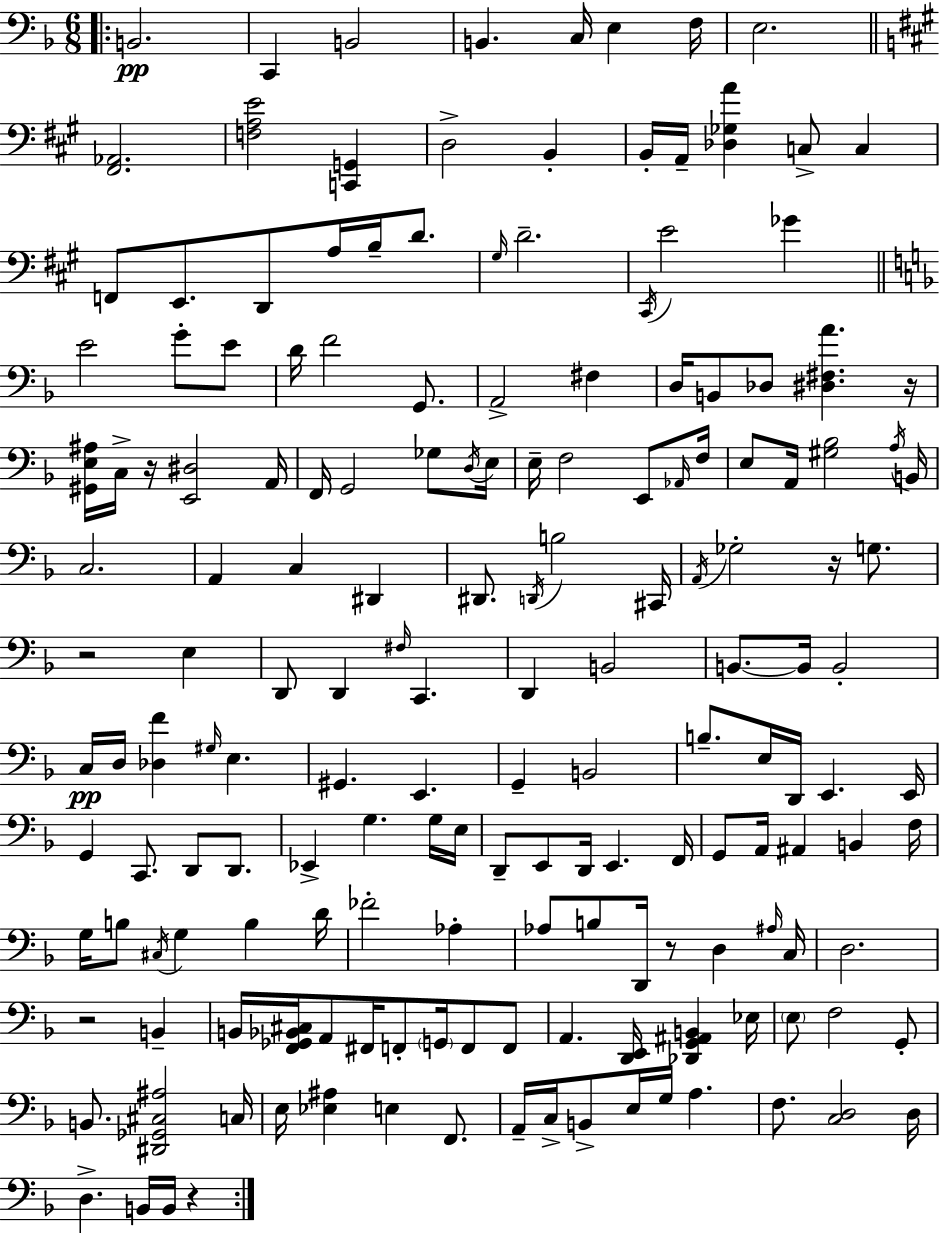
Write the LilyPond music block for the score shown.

{
  \clef bass
  \numericTimeSignature
  \time 6/8
  \key d \minor
  \repeat volta 2 { \bar ".|:" b,2.\pp | c,4 b,2 | b,4. c16 e4 f16 | e2. | \break \bar "||" \break \key a \major <fis, aes,>2. | <f a e'>2 <c, g,>4 | d2-> b,4-. | b,16-. a,16-- <des ges a'>4 c8-> c4 | \break f,8 e,8. d,8 a16 b16-- d'8. | \grace { gis16 } d'2.-- | \acciaccatura { cis,16 } e'2 ges'4 | \bar "||" \break \key f \major e'2 g'8-. e'8 | d'16 f'2 g,8. | a,2-> fis4 | d16 b,8 des8 <dis fis a'>4. r16 | \break <gis, e ais>16 c16-> r16 <e, dis>2 a,16 | f,16 g,2 ges8 \acciaccatura { d16 } e16 | e16-- f2 e,8 \grace { aes,16 } f16 | e8 a,16 <gis bes>2 \acciaccatura { a16 } b,16 | \break c2. | a,4 c4 dis,4 | dis,8. \acciaccatura { d,16 } b2 cis,16 | \acciaccatura { a,16 } ges2-. r16 g8. | \break r2 e4 | d,8 d,4 \grace { fis16 } c,4. | d,4 b,2 | b,8.~ b,16 b,2-. | \break c16\pp d16 <des f'>4 \grace { gis16 } e4. | gis,4. e,4. | g,4-- b,2 | b8.-- e16 d,16 e,4. e,16 | \break g,4 c,8. d,8 d,8. | ees,4-> g4. g16 e16 | d,8-- e,8 d,16 e,4. f,16 | g,8 a,16 ais,4 b,4 f16 | \break g16 b8 \acciaccatura { cis16 } g4 b4 d'16 | fes'2-. aes4-. | aes8 b8 d,16 r8 d4 \grace { ais16 } c16 | d2. | \break r2 b,4-- | b,16 <f, ges, bes, cis>16 a,8 fis,16 f,8-. \parenthesize g,16 f,8 f,8 | a,4. <d, e,>16 <des, g, ais, b,>4 ees16 | \parenthesize e8 f2 g,8-. | \break b,8. <dis, ges, cis ais>2 c16 | e16 <ees ais>4 e4 f,8. | a,16-- c16-> b,8-> e16 g16 a4. | f8. <c d>2 d16 | \break d4.-> b,16 b,16 r4 | }
}